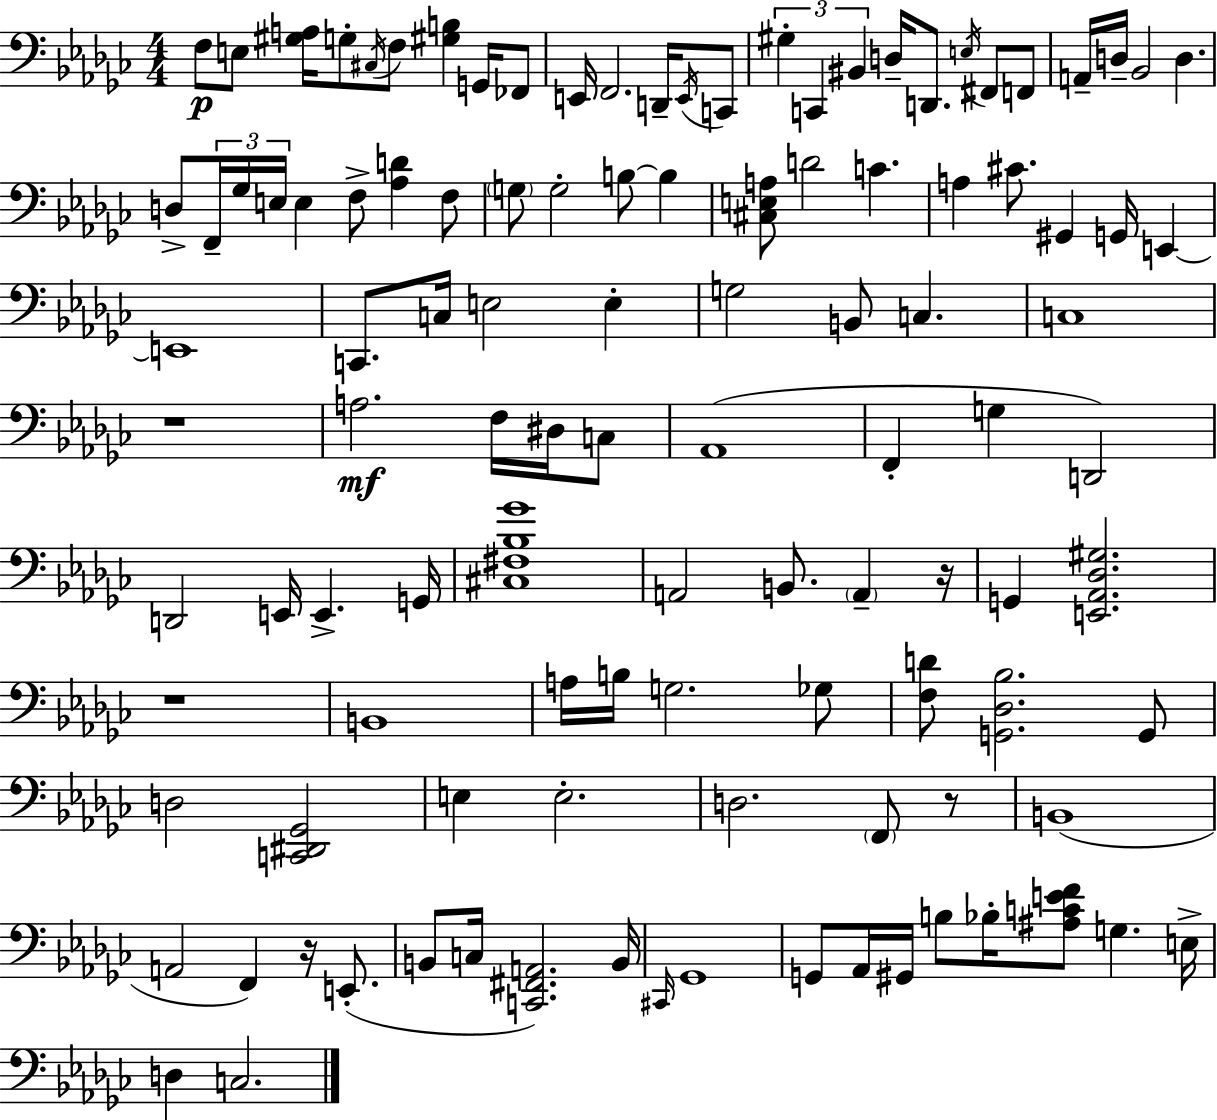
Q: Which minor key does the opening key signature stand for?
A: Eb minor